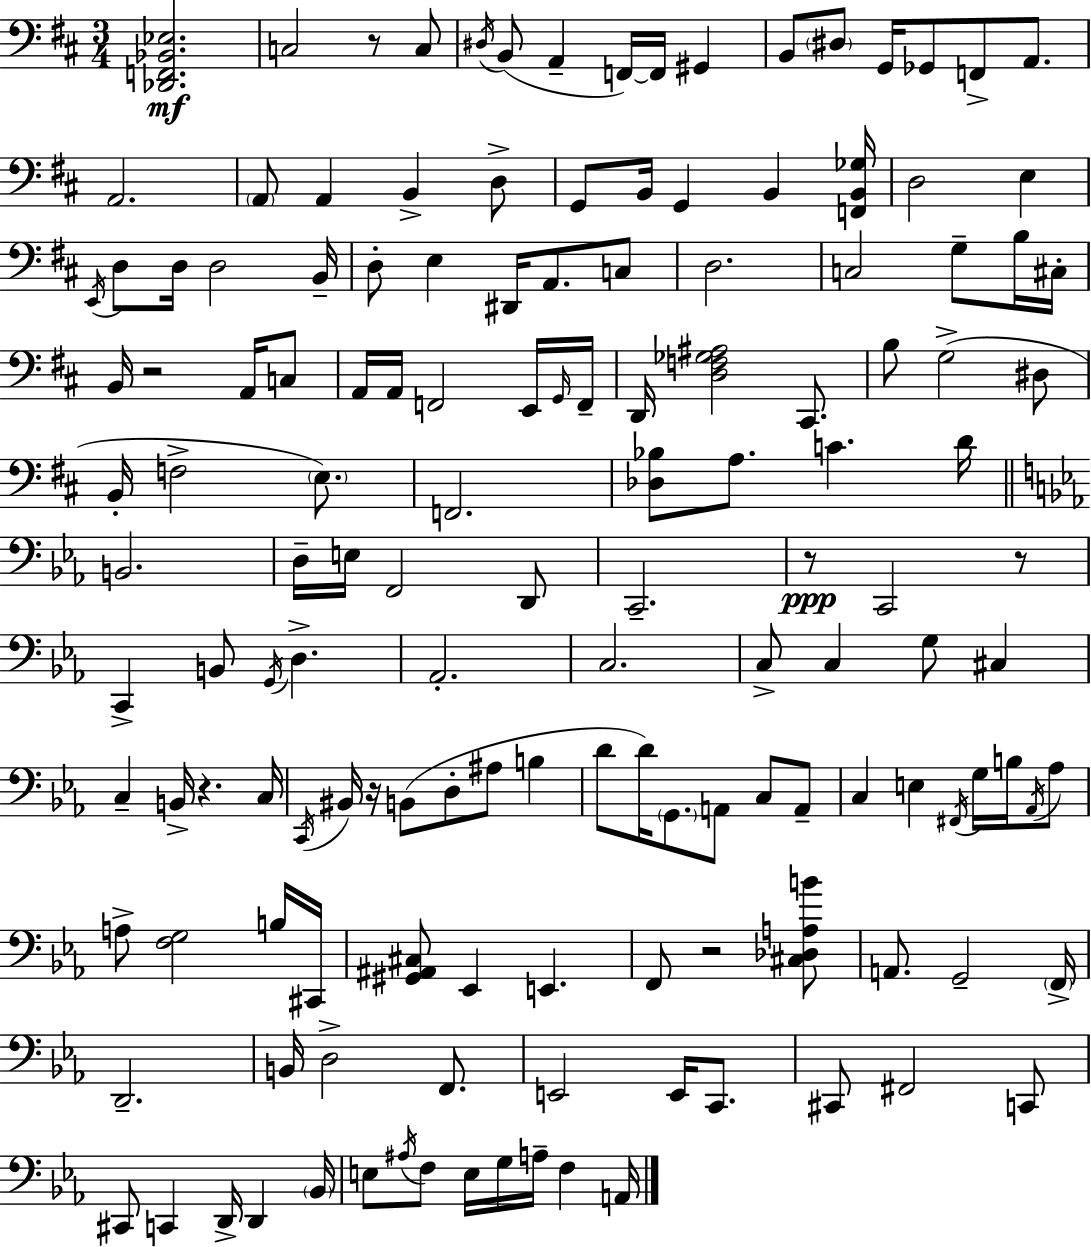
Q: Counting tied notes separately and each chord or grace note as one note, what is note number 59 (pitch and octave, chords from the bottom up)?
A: F3